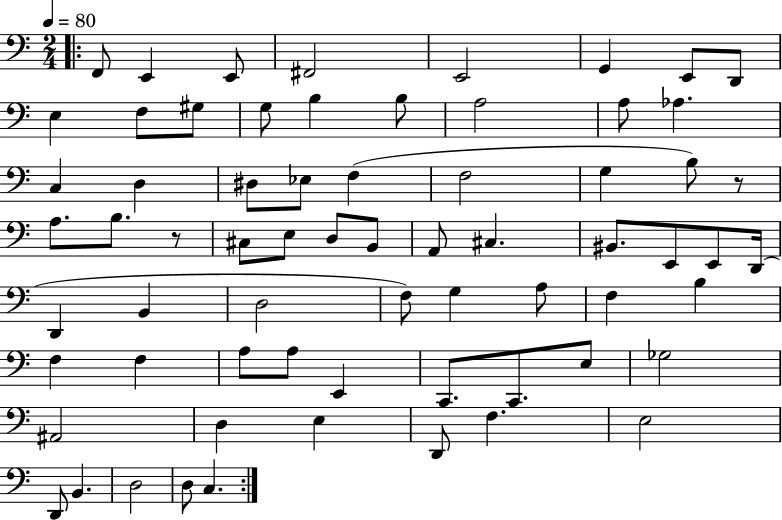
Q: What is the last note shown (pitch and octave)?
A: C3